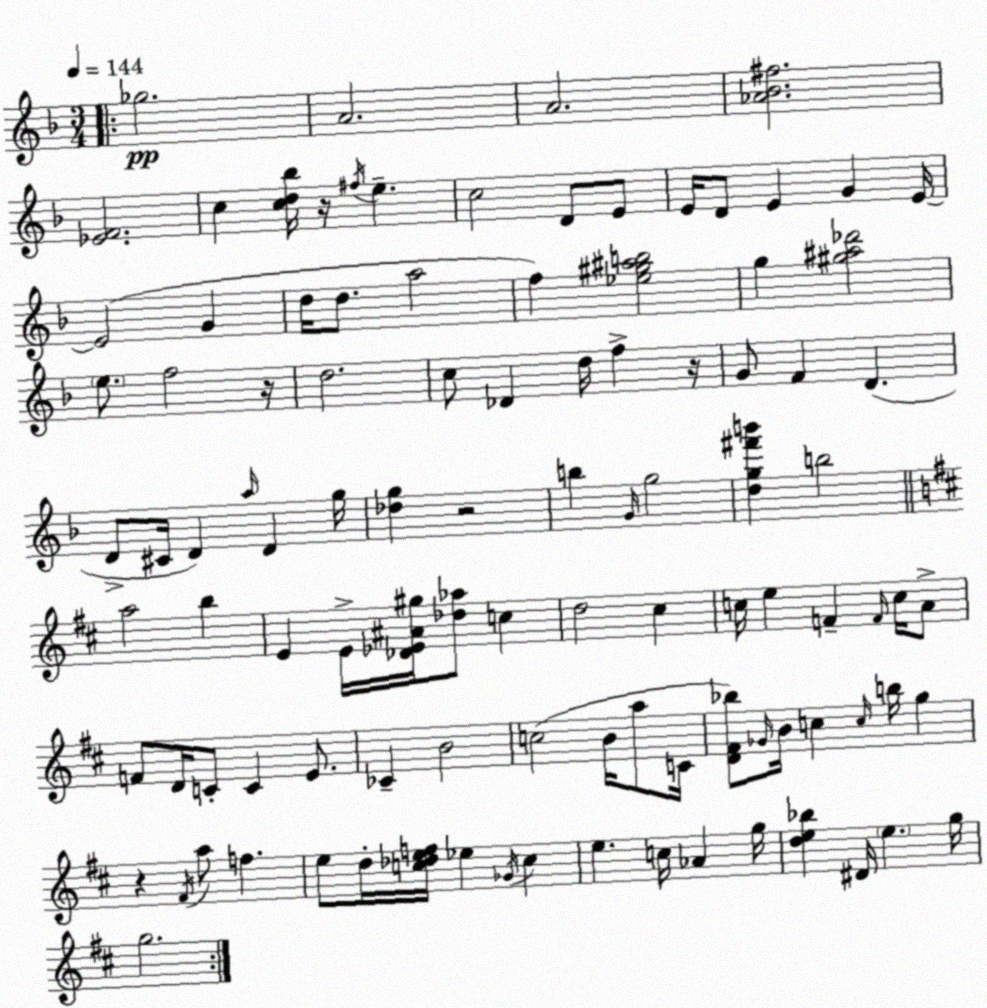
X:1
T:
M:3/4
L:1/8
Q:1/4=144
K:Dm
|: !pp!_g6 | A6 | A6 | [_AB^f]6 |
[_EF]6 | c2 [cdb]/2 z/2 {/^f/2} !tenuto!e3 | c4 D E | E/2 D E2 G2 E/2- |
(E4 G2 | d/2 d3/2 a4 | f2) [_e^g^a=b]4 | g2 [^g^a_d']4 |
e3/2 f4 z/2 | d6 | c _D2 =d/2 !accent!f2 z/2 | G F2 (D3 |
!accent!D ^C/2 D2) {a/2} D2 g/2 | [_dg]2 z4 | =b2 {G/2} g4 | [dg^f'=b']2 =b4 ||
K:D
a4 b2 | E2 !accent!E/2 [_D_E^A^g]/2 [_d_a] =c2 | d4 c2 | =c/2 e2 !tenuto!=F2 {=F/2} =c/2 !accent!A |
=F D/2 .=C =C2 E3/2 | !tenuto!_C2 B4 | (=c4 B/2 a =C/2 | [DF_b]) {_G/2} =B/2 =c2 {=c/2} =b/2 =g2 |
z2 {/F/2} a =f3 | e .d/2 [=c_de=f]/2 _e2 {/_G/2} =c2 | e3 =c/2 _A2 g/2 | [de_b]2 ^D/2 e3 g/2 |
g6 :|